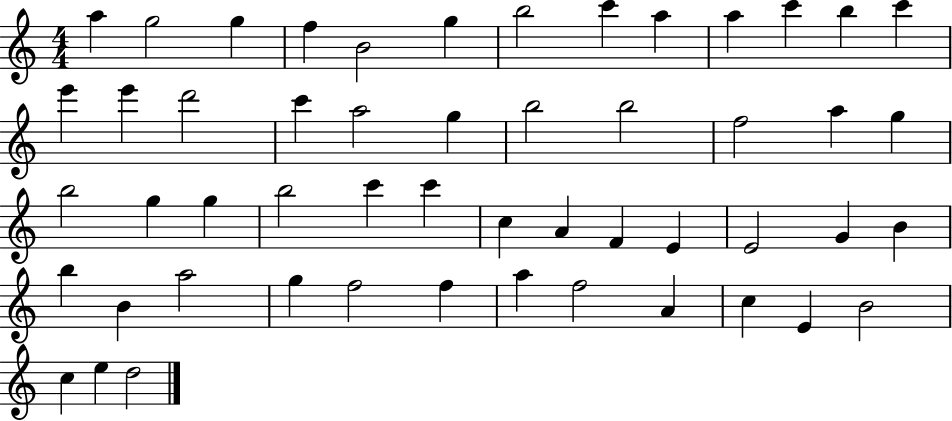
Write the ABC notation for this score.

X:1
T:
M:4/4
L:1/8
K:C
a2 g4 g2 | f2 B4 g2 | b4 c'2 a2 | a2 c'2 b2 c'2 |
e'2 e'2 d'4 | c'2 a4 g2 | b4 b4 | f4 a2 g2 |
b4 g2 g2 | b4 c'2 c'2 | c2 A2 F2 E2 | E4 G2 B2 |
b2 B2 a4 | g2 f4 f2 | a2 f4 A2 | c2 E2 B4 |
c2 e2 d4 |]